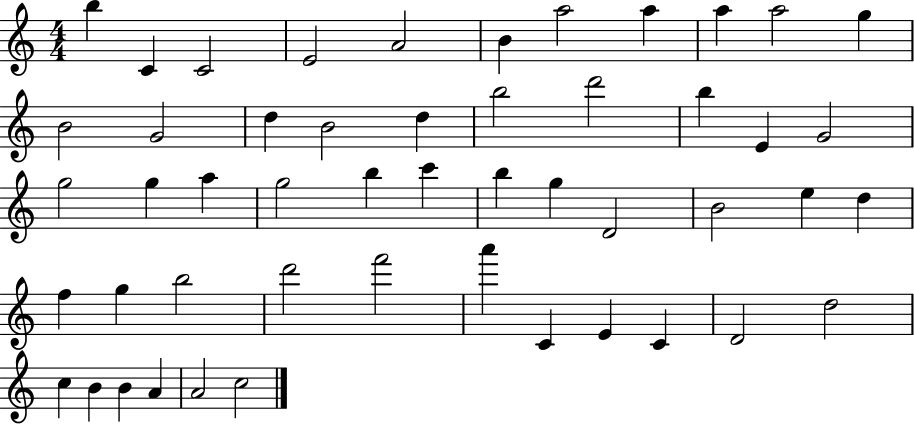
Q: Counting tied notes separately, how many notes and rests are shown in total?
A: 50